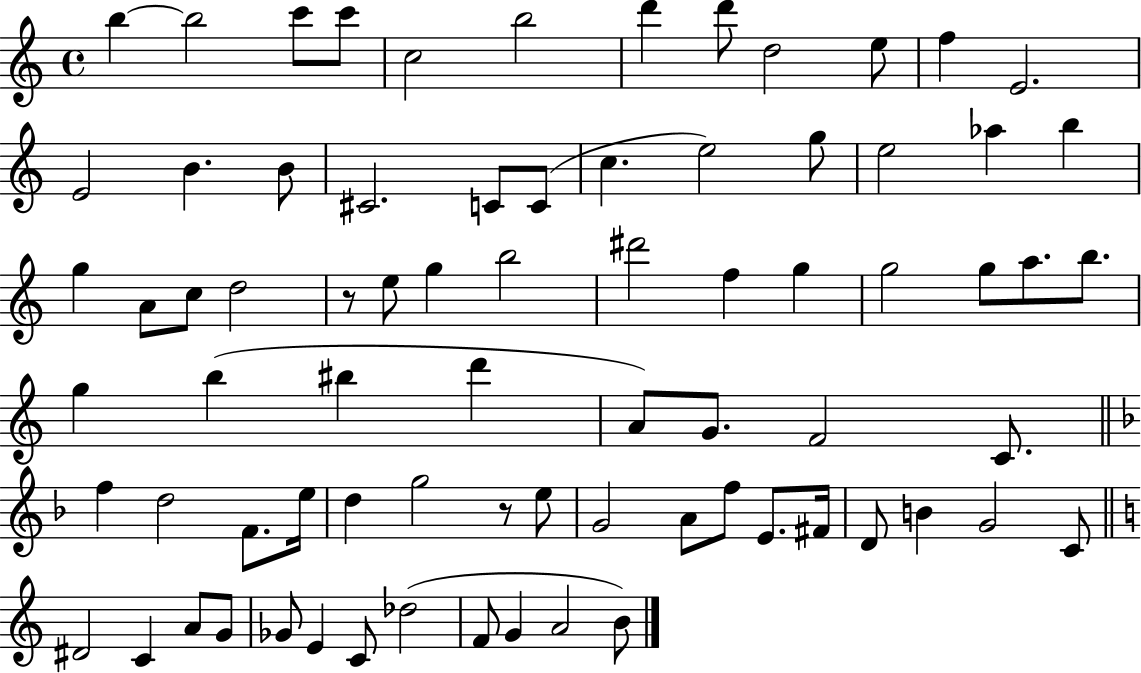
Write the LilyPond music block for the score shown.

{
  \clef treble
  \time 4/4
  \defaultTimeSignature
  \key c \major
  b''4~ b''2 c'''8 c'''8 | c''2 b''2 | d'''4 d'''8 d''2 e''8 | f''4 e'2. | \break e'2 b'4. b'8 | cis'2. c'8 c'8( | c''4. e''2) g''8 | e''2 aes''4 b''4 | \break g''4 a'8 c''8 d''2 | r8 e''8 g''4 b''2 | dis'''2 f''4 g''4 | g''2 g''8 a''8. b''8. | \break g''4 b''4( bis''4 d'''4 | a'8) g'8. f'2 c'8. | \bar "||" \break \key d \minor f''4 d''2 f'8. e''16 | d''4 g''2 r8 e''8 | g'2 a'8 f''8 e'8. fis'16 | d'8 b'4 g'2 c'8 | \break \bar "||" \break \key c \major dis'2 c'4 a'8 g'8 | ges'8 e'4 c'8 des''2( | f'8 g'4 a'2 b'8) | \bar "|."
}